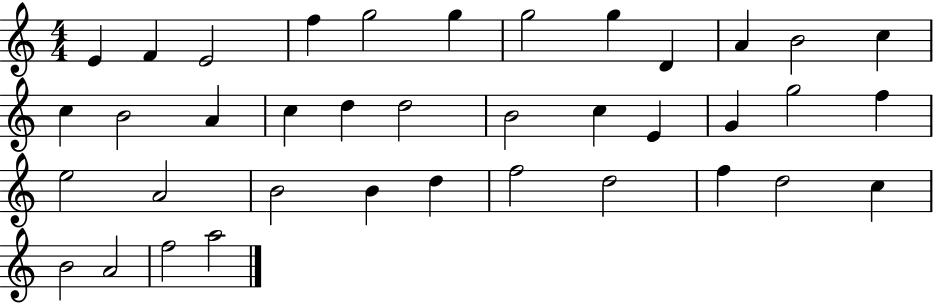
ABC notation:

X:1
T:
M:4/4
L:1/8
K:C
E2 F2 E4 | f2 g4 g2 | g4 g2 D2 | A2 B4 c2 |
c2 B4 A2 | c2 d2 d4 | B4 c2 E2 | G2 g4 f2 |
e4 A4 | B4 B2 d2 | f4 d4 | f2 d4 c2 |
B4 A4 | f4 a4 |]